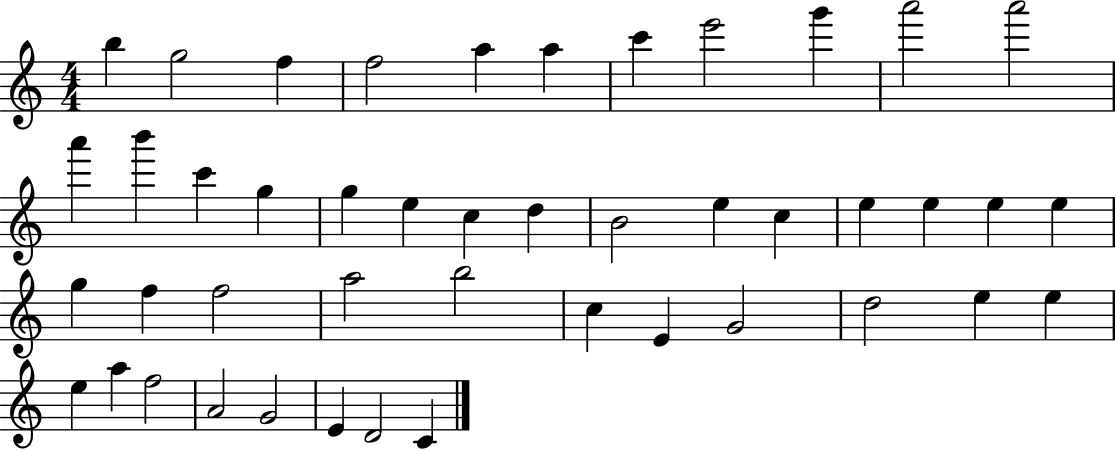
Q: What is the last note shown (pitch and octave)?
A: C4